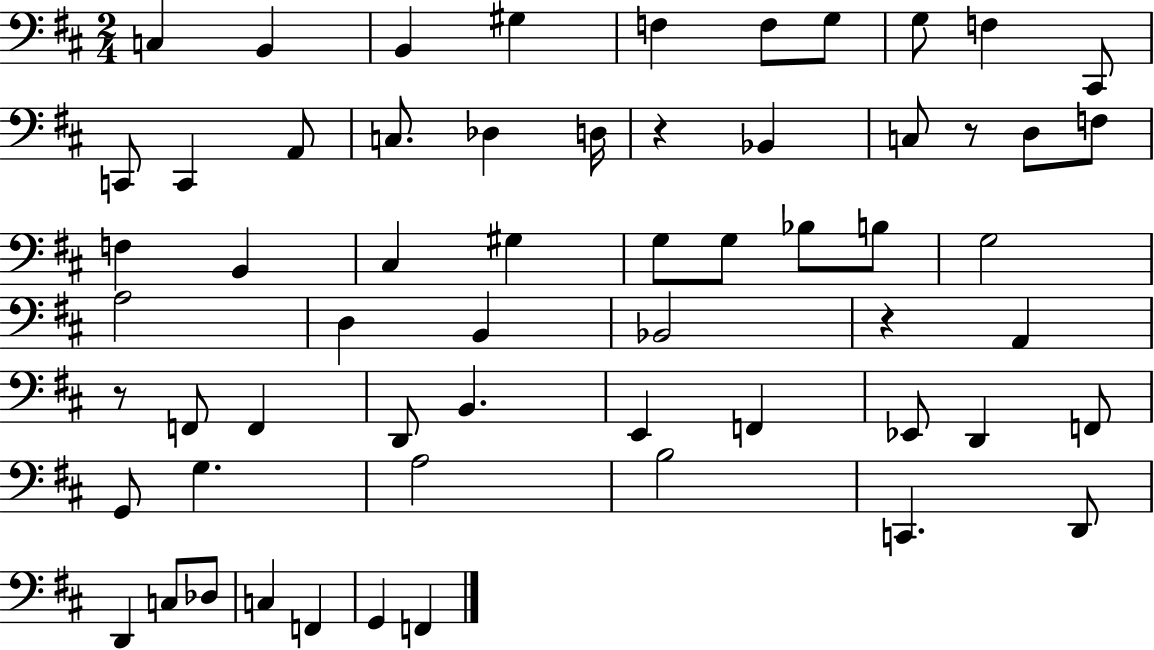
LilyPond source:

{
  \clef bass
  \numericTimeSignature
  \time 2/4
  \key d \major
  c4 b,4 | b,4 gis4 | f4 f8 g8 | g8 f4 cis,8 | \break c,8 c,4 a,8 | c8. des4 d16 | r4 bes,4 | c8 r8 d8 f8 | \break f4 b,4 | cis4 gis4 | g8 g8 bes8 b8 | g2 | \break a2 | d4 b,4 | bes,2 | r4 a,4 | \break r8 f,8 f,4 | d,8 b,4. | e,4 f,4 | ees,8 d,4 f,8 | \break g,8 g4. | a2 | b2 | c,4. d,8 | \break d,4 c8 des8 | c4 f,4 | g,4 f,4 | \bar "|."
}